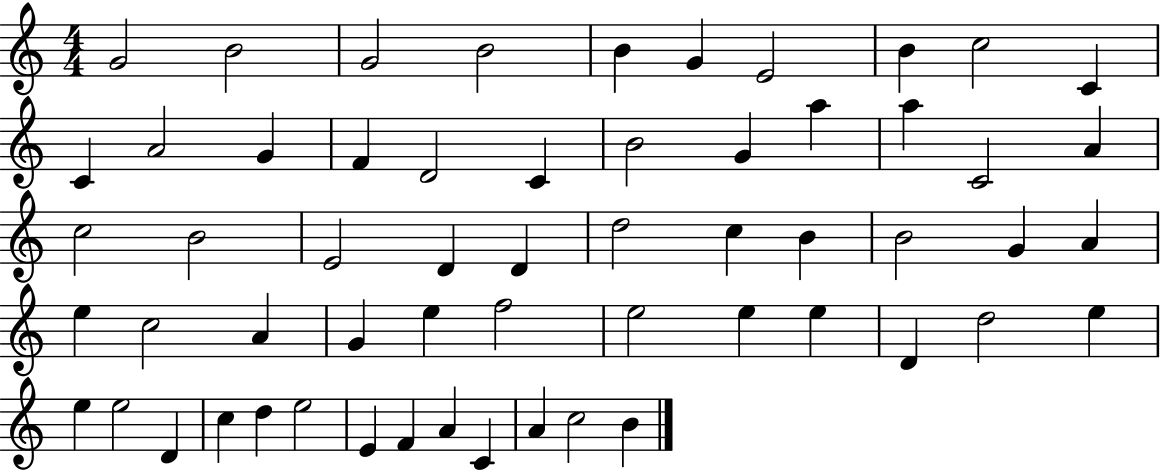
G4/h B4/h G4/h B4/h B4/q G4/q E4/h B4/q C5/h C4/q C4/q A4/h G4/q F4/q D4/h C4/q B4/h G4/q A5/q A5/q C4/h A4/q C5/h B4/h E4/h D4/q D4/q D5/h C5/q B4/q B4/h G4/q A4/q E5/q C5/h A4/q G4/q E5/q F5/h E5/h E5/q E5/q D4/q D5/h E5/q E5/q E5/h D4/q C5/q D5/q E5/h E4/q F4/q A4/q C4/q A4/q C5/h B4/q